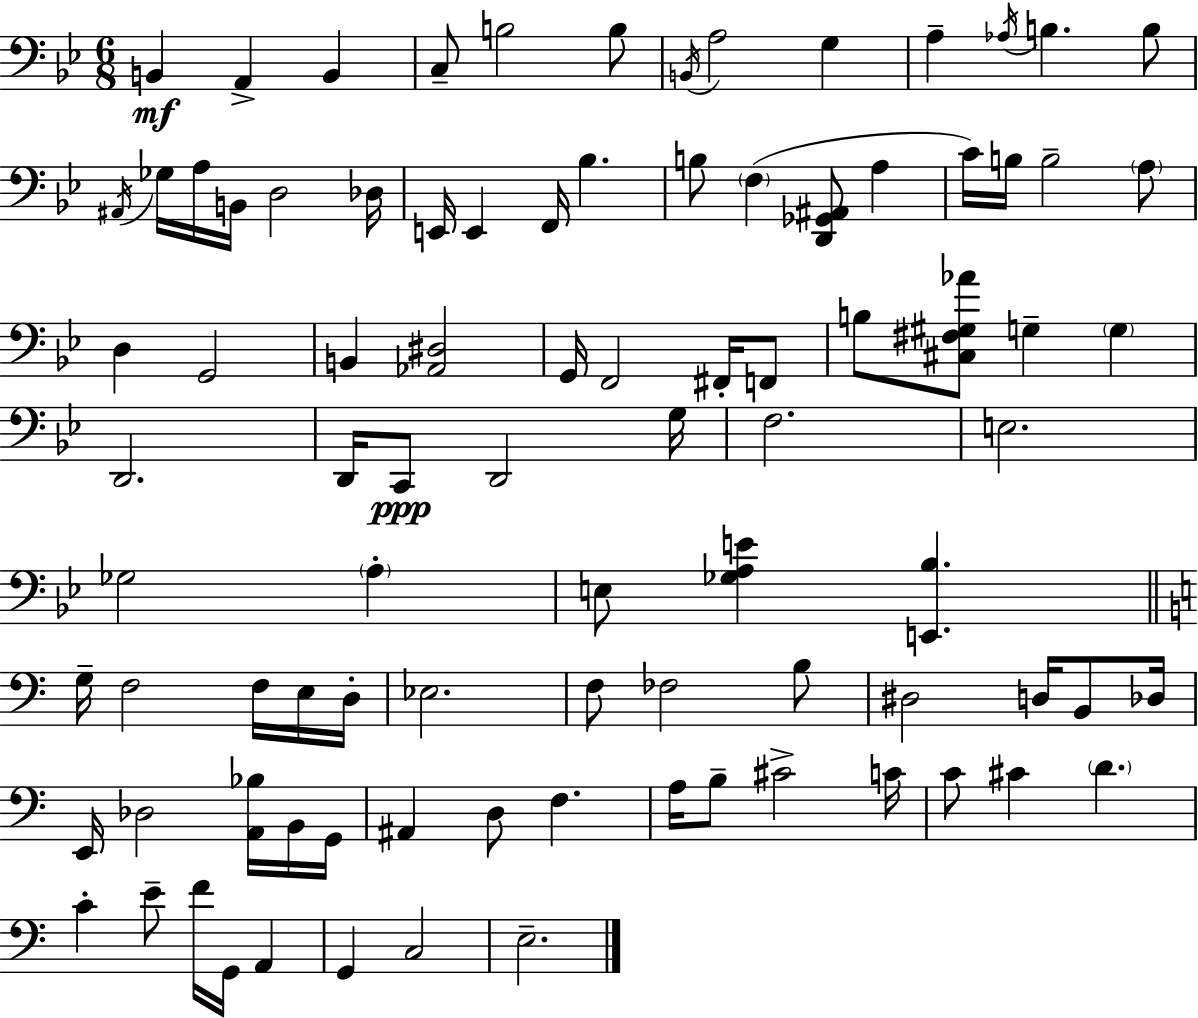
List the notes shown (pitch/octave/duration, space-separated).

B2/q A2/q B2/q C3/e B3/h B3/e {B2/s} A3/h G3/q A3/q {Ab3/s} B3/q. B3/e {A#2/s} Gb3/s A3/s B2/s D3/h Db3/s E2/s E2/q F2/s Bb3/q. B3/e F3/q [D2,Gb2,A#2]/e A3/q C4/s B3/s B3/h A3/e D3/q G2/h B2/q [Ab2,D#3]/h G2/s F2/h F#2/s F2/e B3/e [C#3,F#3,G#3,Ab4]/e G3/q G3/q D2/h. D2/s C2/e D2/h G3/s F3/h. E3/h. Gb3/h A3/q E3/e [Gb3,A3,E4]/q [E2,Bb3]/q. G3/s F3/h F3/s E3/s D3/s Eb3/h. F3/e Fb3/h B3/e D#3/h D3/s B2/e Db3/s E2/s Db3/h [A2,Bb3]/s B2/s G2/s A#2/q D3/e F3/q. A3/s B3/e C#4/h C4/s C4/e C#4/q D4/q. C4/q E4/e F4/s G2/s A2/q G2/q C3/h E3/h.